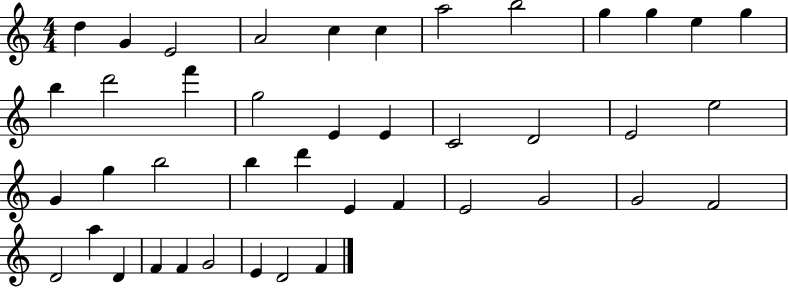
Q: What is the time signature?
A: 4/4